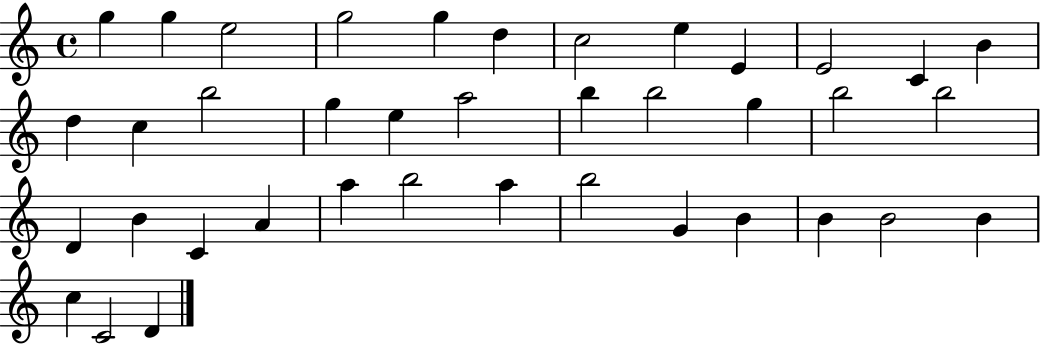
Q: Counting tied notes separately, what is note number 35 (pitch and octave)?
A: B4